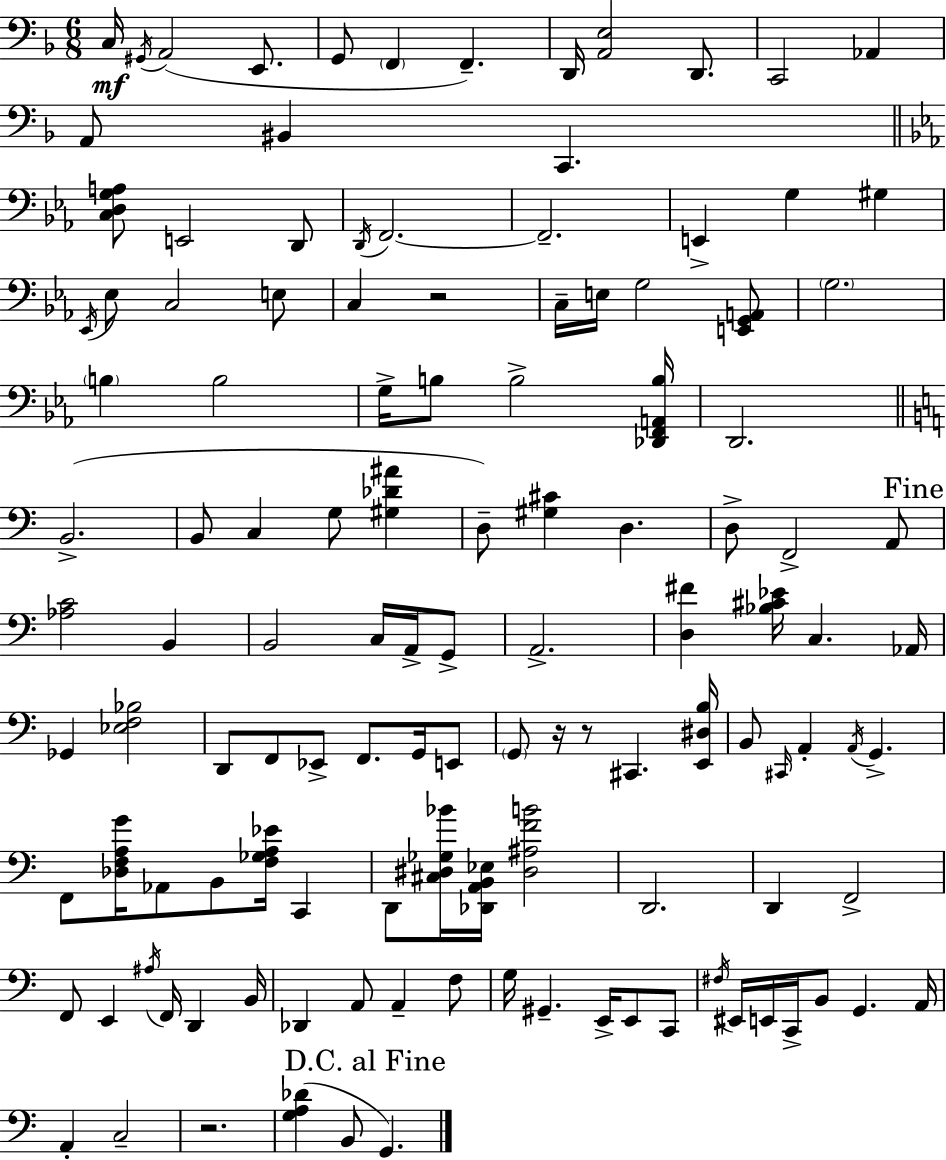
{
  \clef bass
  \numericTimeSignature
  \time 6/8
  \key f \major
  c16\mf \acciaccatura { gis,16 }( a,2 e,8. | g,8 \parenthesize f,4 f,4.--) | d,16 <a, e>2 d,8. | c,2 aes,4 | \break a,8 bis,4 c,4. | \bar "||" \break \key ees \major <c d g a>8 e,2 d,8 | \acciaccatura { d,16 } f,2.~ | f,2.-- | e,4-> g4 gis4 | \break \acciaccatura { ees,16 } ees8 c2 e8 | c4 r2 | c16-- e16 g2 <e, g, a,>8 | \parenthesize g2. | \break \parenthesize b4 b2 | g16-> b8 b2-> <des, f, a, b>16 | d,2. | \bar "||" \break \key a \minor b,2.->( | b,8 c4 g8 <gis des' ais'>4 | d8--) <gis cis'>4 d4. | d8-> f,2-> a,8 | \break \once \override Score.RehearsalMark.break-visibility = #begin-of-line-invisible \once \override Score.RehearsalMark.self-alignment-X = #RIGHT \mark "Fine" <aes c'>2 b,4 | b,2 c16 a,16-> g,8-> | a,2.-> | <d fis'>4 <bes cis' ees'>16 c4. aes,16 | \break ges,4 <ees f bes>2 | d,8 f,8 ees,8-> f,8. g,16 e,8 | \parenthesize g,8 r16 r8 cis,4. <e, dis b>16 | b,8 \grace { cis,16 } a,4-. \acciaccatura { a,16 } g,4.-> | \break f,8 <des f a g'>16 aes,8 b,8 <f ges a ees'>16 c,4 | d,8 <cis dis ges bes'>16 <des, a, b, ees>16 <dis ais f' b'>2 | d,2. | d,4 f,2-> | \break f,8 e,4 \acciaccatura { ais16 } f,16 d,4 b,16 | des,4 a,8 a,4-- f8 | g16 gis,4.-- e,16-> e,8 c,8 | \acciaccatura { fis16 } eis,16 e,16 c,16-> b,8 g,4. a,16 | \break a,4-. c2-- | r2. | <g a des'>4( b,8 g,4.) | \once \override Score.RehearsalMark.break-visibility = #begin-of-line-invisible \once \override Score.RehearsalMark.self-alignment-X = #RIGHT \mark "D.C. al Fine" \bar "|."
}